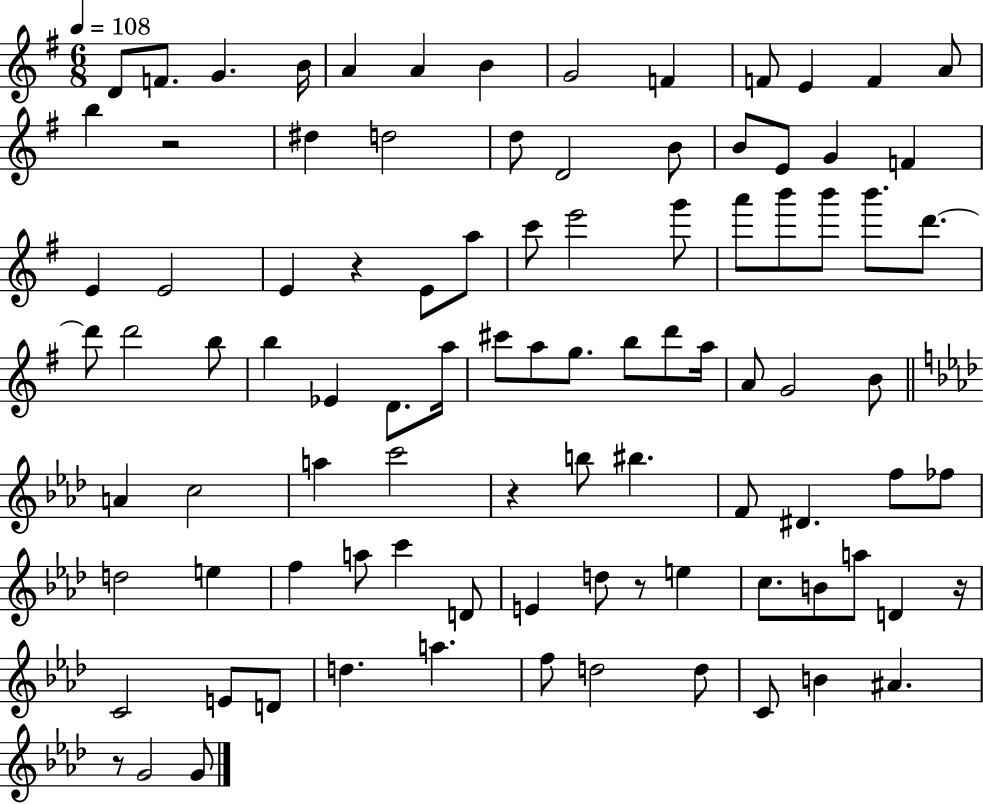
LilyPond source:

{
  \clef treble
  \numericTimeSignature
  \time 6/8
  \key g \major
  \tempo 4 = 108
  d'8 f'8. g'4. b'16 | a'4 a'4 b'4 | g'2 f'4 | f'8 e'4 f'4 a'8 | \break b''4 r2 | dis''4 d''2 | d''8 d'2 b'8 | b'8 e'8 g'4 f'4 | \break e'4 e'2 | e'4 r4 e'8 a''8 | c'''8 e'''2 g'''8 | a'''8 b'''8 b'''8 b'''8. d'''8.~ | \break d'''8 d'''2 b''8 | b''4 ees'4 d'8. a''16 | cis'''8 a''8 g''8. b''8 d'''8 a''16 | a'8 g'2 b'8 | \break \bar "||" \break \key aes \major a'4 c''2 | a''4 c'''2 | r4 b''8 bis''4. | f'8 dis'4. f''8 fes''8 | \break d''2 e''4 | f''4 a''8 c'''4 d'8 | e'4 d''8 r8 e''4 | c''8. b'8 a''8 d'4 r16 | \break c'2 e'8 d'8 | d''4. a''4. | f''8 d''2 d''8 | c'8 b'4 ais'4. | \break r8 g'2 g'8 | \bar "|."
}